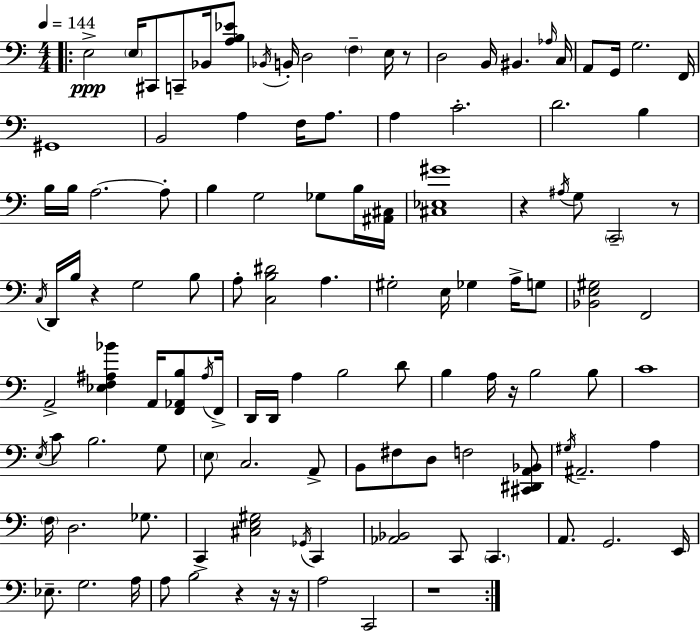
X:1
T:
M:4/4
L:1/8
Q:1/4=144
K:Am clef=bass
|: !ppp!!accent!E,4 E,/2 ^C,, !tenuto!=C,, _B,,/2 [A,=B,_E] | {/_B,,/2} .=B,,/2 D,4 !tenuto!F,2 E,/2 z | D,4 B,,/2 ^B,,3 {_A,/2} C,/2 | A,, G,,/2 G,6 F,,/2 |
^G,,8 | B,,4 A,2 F,/2 A,3/2 | A,2 .C6 | D6 B,2 |
B,/2 B,/2 A,6- .A, | B,2 G,4 _G, B,/2 [^A,,^C,]/2 | [^C,_E,^G]8 | z2 {/^A,/2} G, !tenuto!C,,4 z |
{/C,/2} D,,/2 B,/2 z2 G,4 B, | .A, [C,B,^D]4 A,3 | .^G,4 E,/2 _G,2 !accent!A,/2 =G, | [_B,,E,^G,]4 F,,4 |
!accent!A,,4 [_E,F,^A,_B]2 =A,,/2 [F,,_A,,=B,] {/^A,/2} !accent!F,,/2 | D,,/2 D,,/2 A,2 B,4 D | B,2 A,/2 z/2 B,4 B, | C8 |
{/E,/2} C B,6 G, | E, C,6 !accent!A,, | B,, ^F, D, =F,4 [^C,,^D,,A,,_B,,] | {/^G,/2} !tenuto!^A,,6 =A,2 |
F,/2 D,6 _G,3/2 | !accent!C,,2 [^C,E,^G,]4 {/_G,,/2} =C,,2 | [_A,,_B,,]4 C,, C,,3 | A,,3/2 G,,6 E,,/2 |
!tenuto!_E,3/2 G,6 A,/2 | A, B,4 z2 z/2 z/2 | A,4 C,,4 | z8 :|